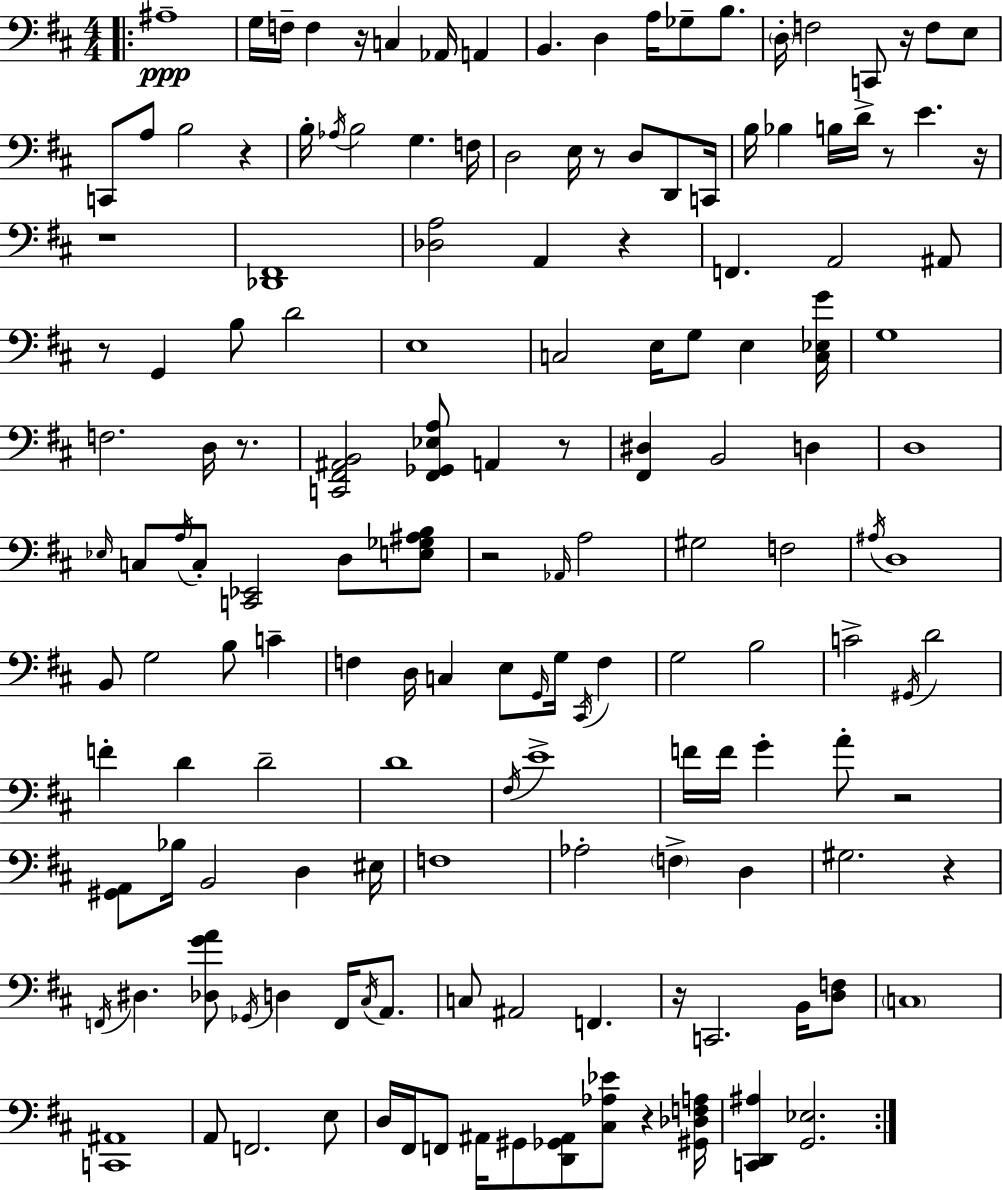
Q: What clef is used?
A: bass